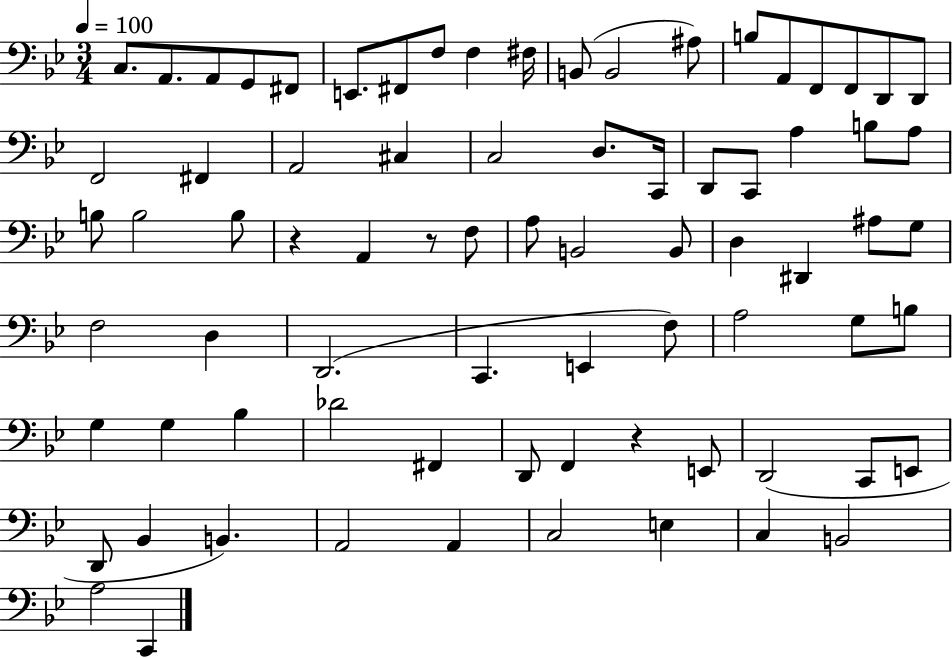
{
  \clef bass
  \numericTimeSignature
  \time 3/4
  \key bes \major
  \tempo 4 = 100
  c8. a,8. a,8 g,8 fis,8 | e,8. fis,8 f8 f4 fis16 | b,8( b,2 ais8) | b8 a,8 f,8 f,8 d,8 d,8 | \break f,2 fis,4 | a,2 cis4 | c2 d8. c,16 | d,8 c,8 a4 b8 a8 | \break b8 b2 b8 | r4 a,4 r8 f8 | a8 b,2 b,8 | d4 dis,4 ais8 g8 | \break f2 d4 | d,2.( | c,4. e,4 f8) | a2 g8 b8 | \break g4 g4 bes4 | des'2 fis,4 | d,8 f,4 r4 e,8 | d,2( c,8 e,8 | \break d,8 bes,4 b,4.) | a,2 a,4 | c2 e4 | c4 b,2 | \break a2 c,4 | \bar "|."
}